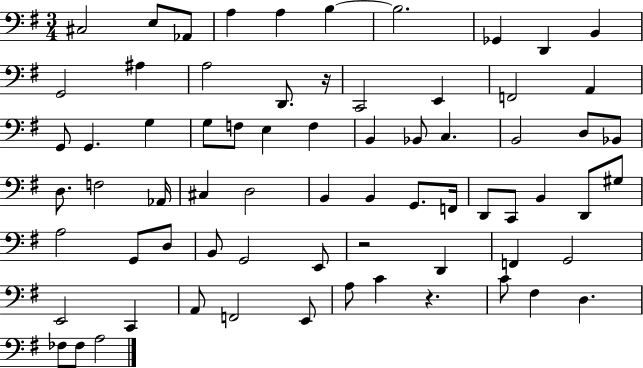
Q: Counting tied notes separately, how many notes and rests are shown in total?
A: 70